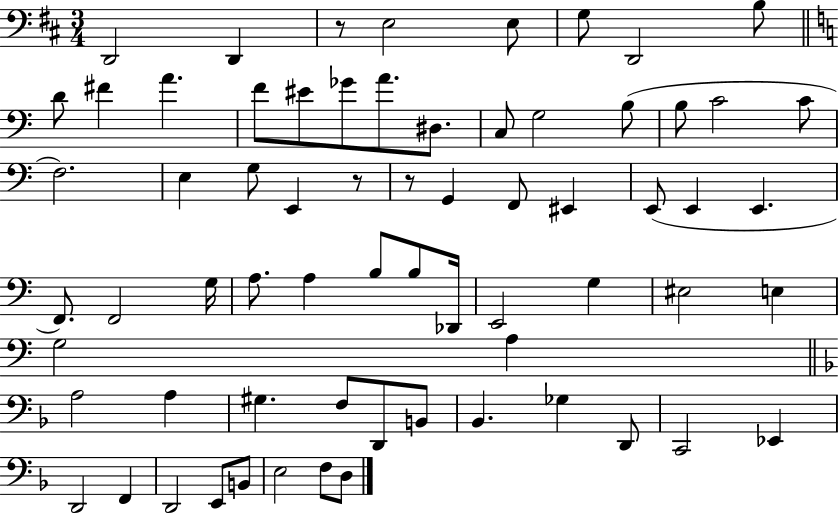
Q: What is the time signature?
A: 3/4